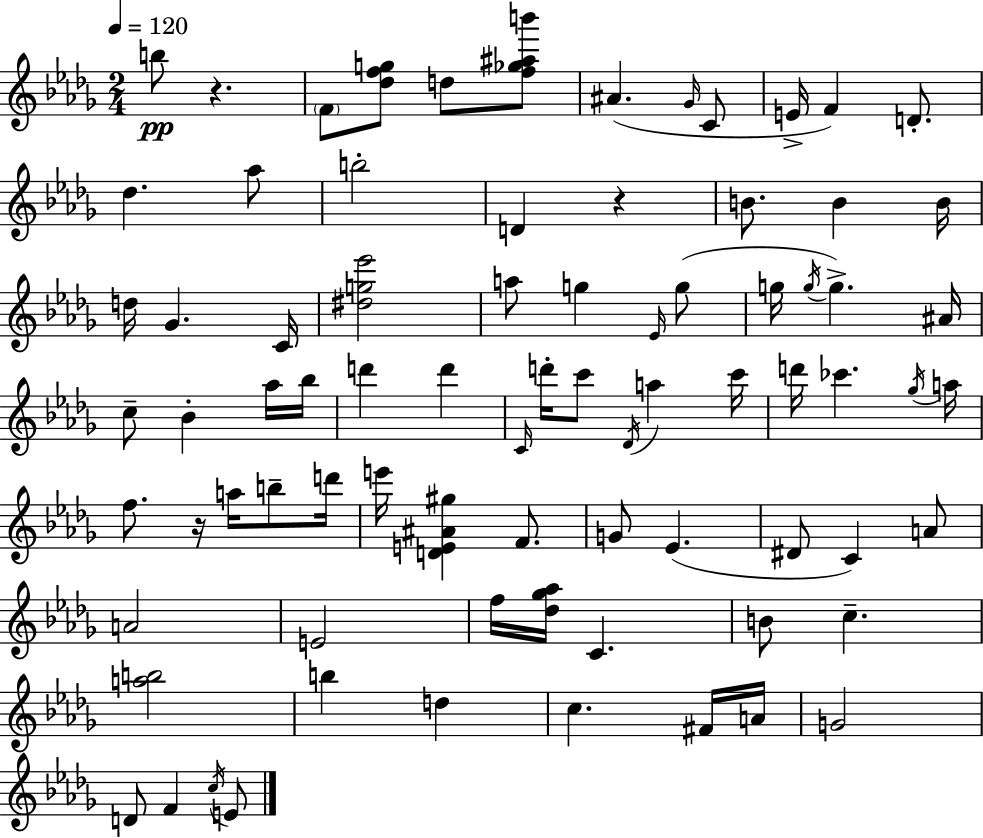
{
  \clef treble
  \numericTimeSignature
  \time 2/4
  \key bes \minor
  \tempo 4 = 120
  b''8\pp r4. | \parenthesize f'8 <des'' f'' g''>8 d''8 <f'' ges'' ais'' b'''>8 | ais'4.( \grace { ges'16 } c'8 | e'16-> f'4) d'8.-. | \break des''4. aes''8 | b''2-. | d'4 r4 | b'8. b'4 b'16 | \break d''16 ges'4. c'16 | <dis'' g'' ees'''>2 | a''8 g''4 \grace { ees'16 } g''8( | g''16 \acciaccatura { g''16 } g''4.->) ais'16 | \break c''8-- bes'4-. aes''16 bes''16 | d'''4 d'''4 | \grace { c'16 } d'''16-. c'''8 \acciaccatura { des'16 } a''4 c'''16 | d'''16 ces'''4. \acciaccatura { ges''16 } a''16 | \break f''8. r16 a''16 b''8-- d'''16 | e'''16 <d' e' ais' gis''>4 f'8. | g'8 ees'4.( | dis'8 c'4) a'8 | \break a'2 | e'2 | f''16 <des'' ges'' aes''>16 c'4. | b'8 c''4.-- | \break <a'' b''>2 | b''4 d''4 | c''4. fis'16 a'16 | g'2 | \break d'8 f'4 \acciaccatura { c''16 } e'8 | \bar "|."
}